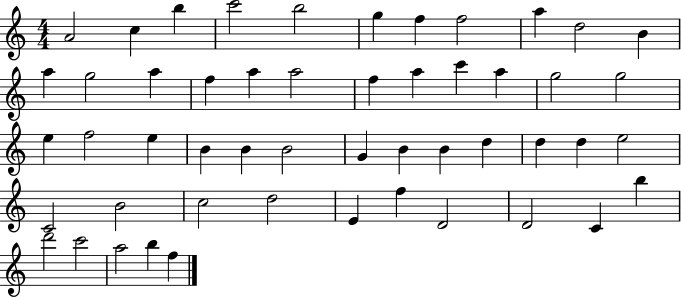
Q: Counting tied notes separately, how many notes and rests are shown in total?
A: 51